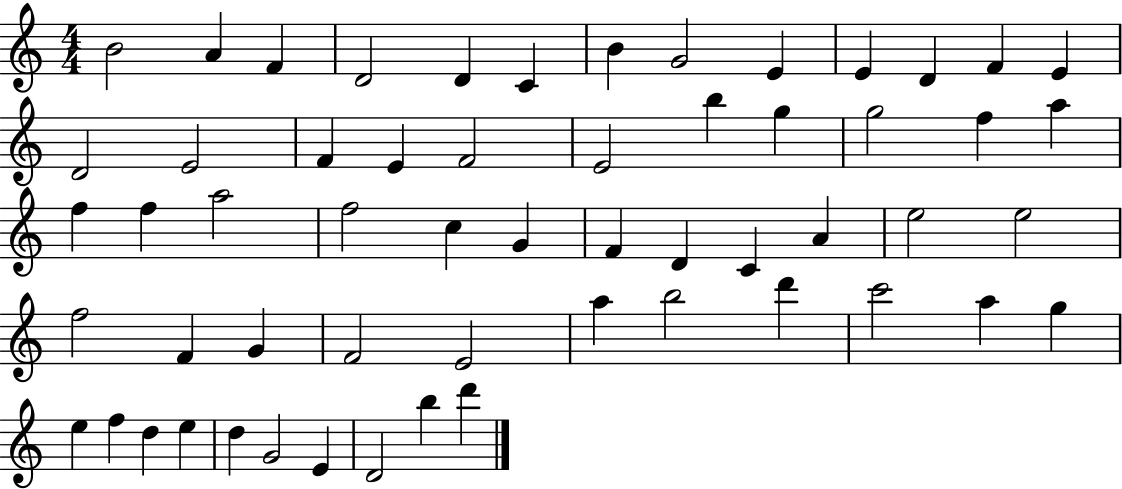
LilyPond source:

{
  \clef treble
  \numericTimeSignature
  \time 4/4
  \key c \major
  b'2 a'4 f'4 | d'2 d'4 c'4 | b'4 g'2 e'4 | e'4 d'4 f'4 e'4 | \break d'2 e'2 | f'4 e'4 f'2 | e'2 b''4 g''4 | g''2 f''4 a''4 | \break f''4 f''4 a''2 | f''2 c''4 g'4 | f'4 d'4 c'4 a'4 | e''2 e''2 | \break f''2 f'4 g'4 | f'2 e'2 | a''4 b''2 d'''4 | c'''2 a''4 g''4 | \break e''4 f''4 d''4 e''4 | d''4 g'2 e'4 | d'2 b''4 d'''4 | \bar "|."
}